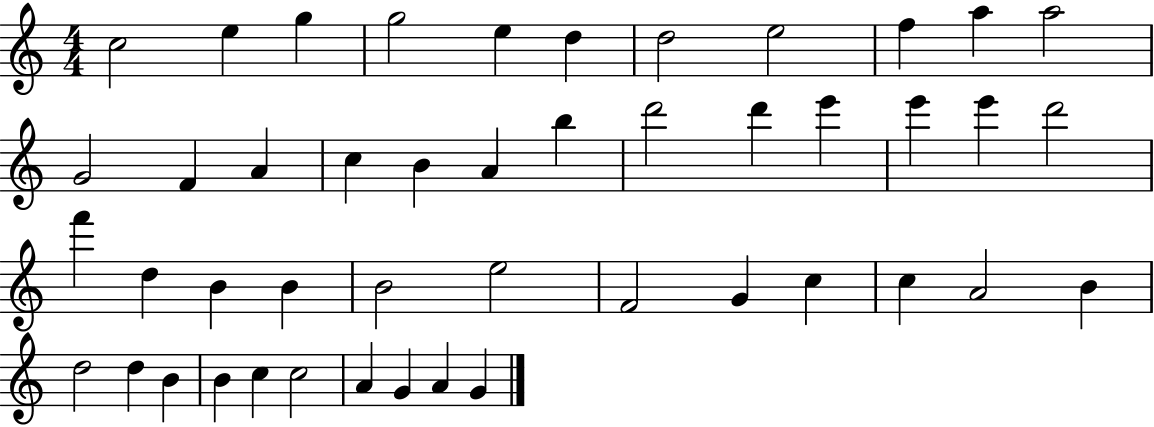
{
  \clef treble
  \numericTimeSignature
  \time 4/4
  \key c \major
  c''2 e''4 g''4 | g''2 e''4 d''4 | d''2 e''2 | f''4 a''4 a''2 | \break g'2 f'4 a'4 | c''4 b'4 a'4 b''4 | d'''2 d'''4 e'''4 | e'''4 e'''4 d'''2 | \break f'''4 d''4 b'4 b'4 | b'2 e''2 | f'2 g'4 c''4 | c''4 a'2 b'4 | \break d''2 d''4 b'4 | b'4 c''4 c''2 | a'4 g'4 a'4 g'4 | \bar "|."
}